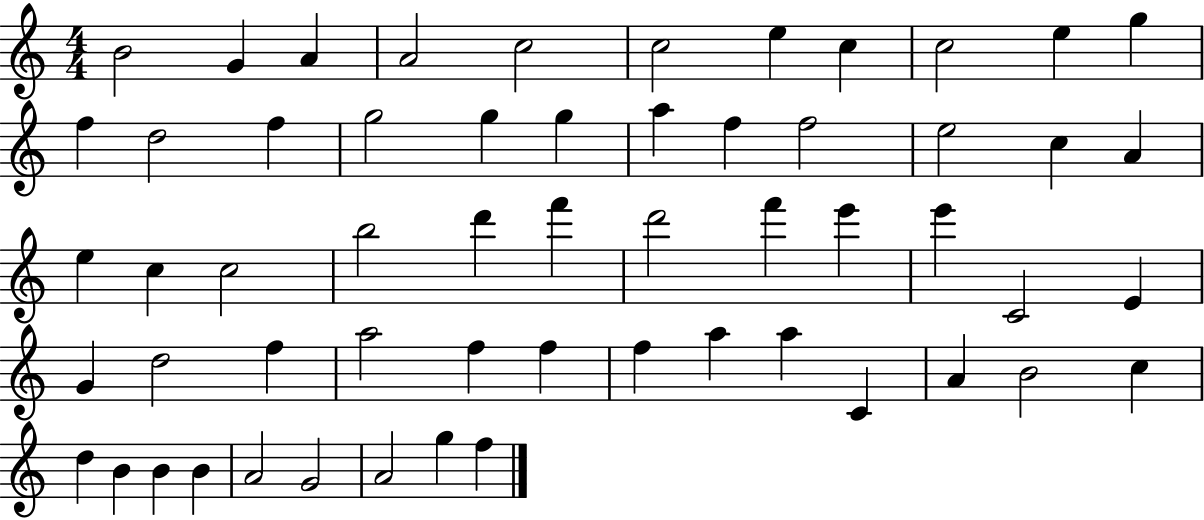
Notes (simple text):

B4/h G4/q A4/q A4/h C5/h C5/h E5/q C5/q C5/h E5/q G5/q F5/q D5/h F5/q G5/h G5/q G5/q A5/q F5/q F5/h E5/h C5/q A4/q E5/q C5/q C5/h B5/h D6/q F6/q D6/h F6/q E6/q E6/q C4/h E4/q G4/q D5/h F5/q A5/h F5/q F5/q F5/q A5/q A5/q C4/q A4/q B4/h C5/q D5/q B4/q B4/q B4/q A4/h G4/h A4/h G5/q F5/q